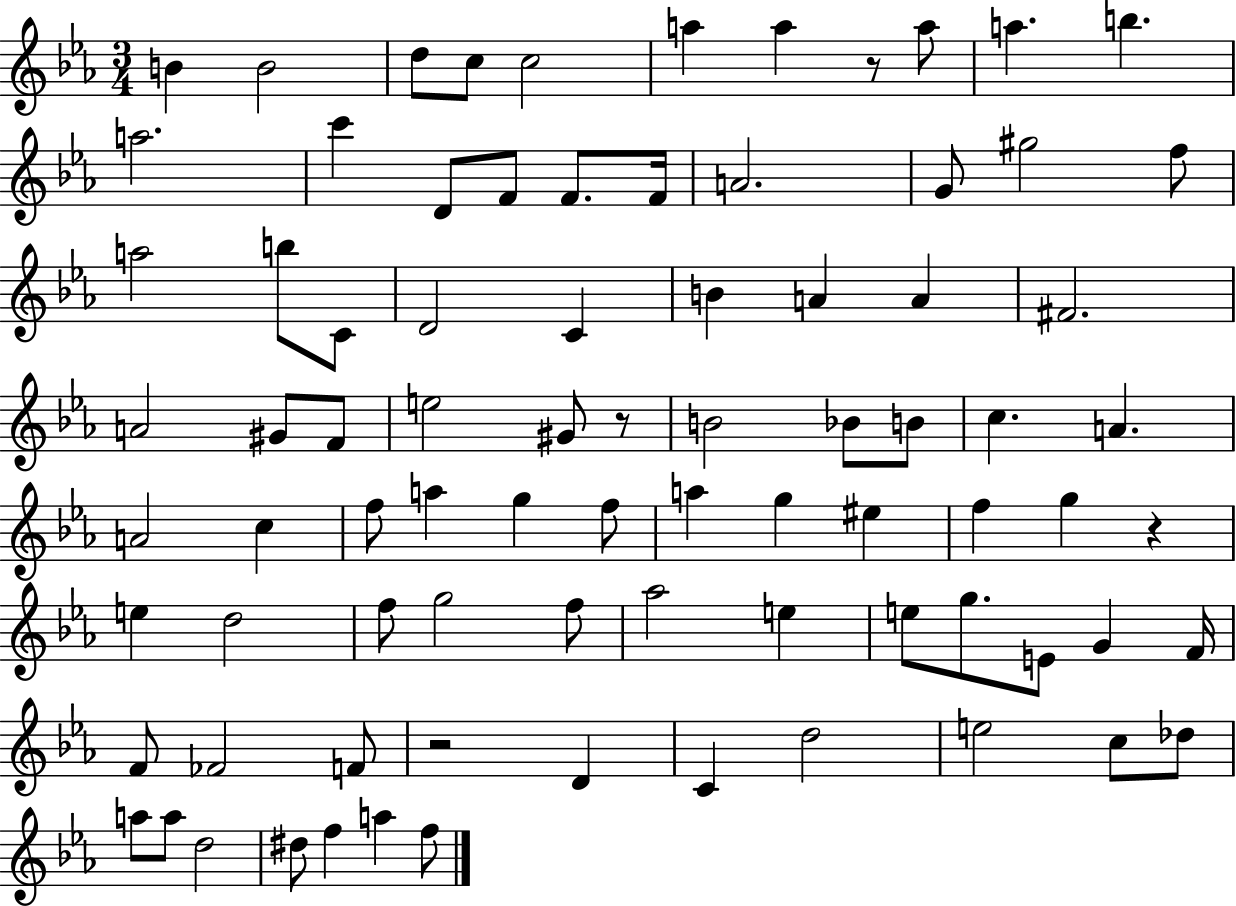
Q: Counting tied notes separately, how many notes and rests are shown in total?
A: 82